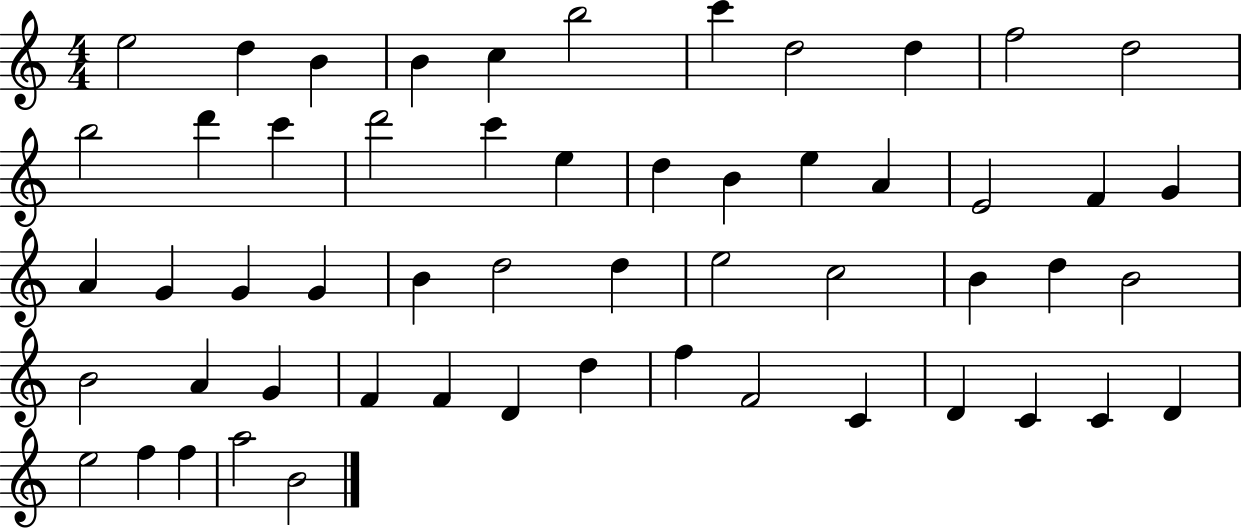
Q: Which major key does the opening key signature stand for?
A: C major